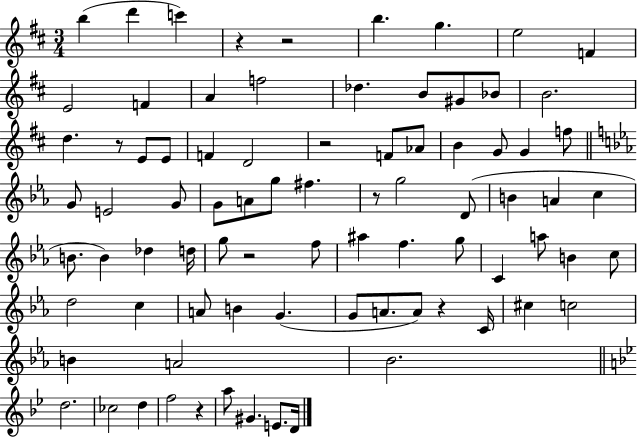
B5/q D6/q C6/q R/q R/h B5/q. G5/q. E5/h F4/q E4/h F4/q A4/q F5/h Db5/q. B4/e G#4/e Bb4/e B4/h. D5/q. R/e E4/e E4/e F4/q D4/h R/h F4/e Ab4/e B4/q G4/e G4/q F5/e G4/e E4/h G4/e G4/e A4/e G5/e F#5/q. R/e G5/h D4/e B4/q A4/q C5/q B4/e. B4/q Db5/q D5/s G5/e R/h F5/e A#5/q F5/q. G5/e C4/q A5/e B4/q C5/e D5/h C5/q A4/e B4/q G4/q. G4/e A4/e. A4/e R/q C4/s C#5/q C5/h B4/q A4/h Bb4/h. D5/h. Cb5/h D5/q F5/h R/q A5/e G#4/q. E4/e. D4/s